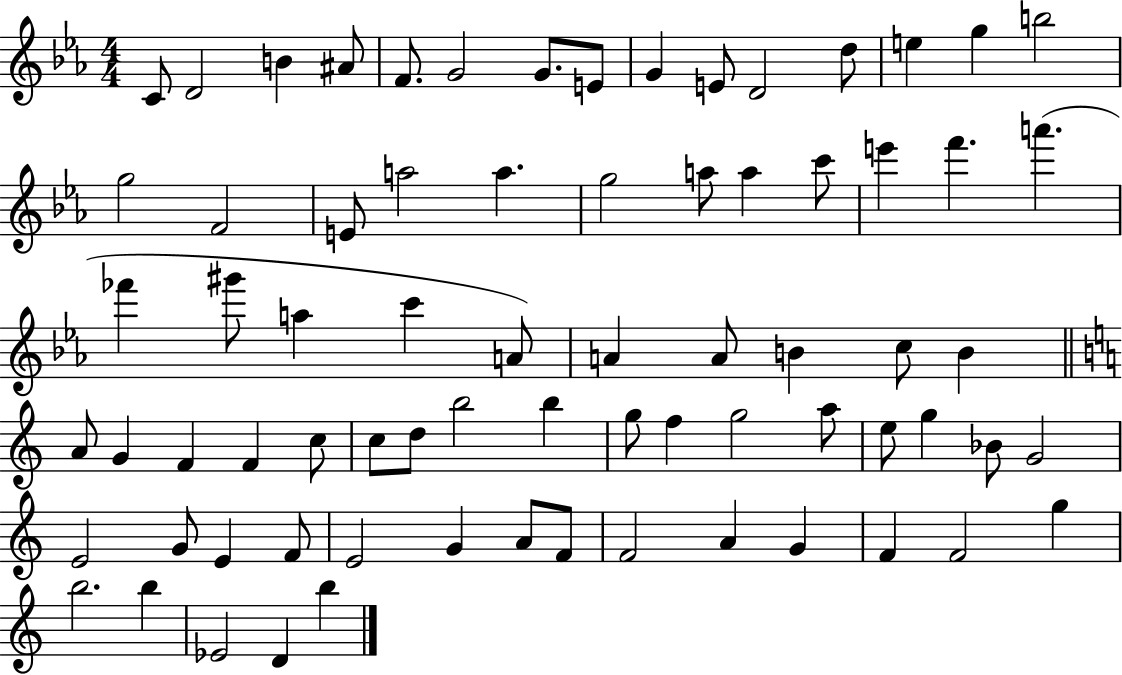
{
  \clef treble
  \numericTimeSignature
  \time 4/4
  \key ees \major
  c'8 d'2 b'4 ais'8 | f'8. g'2 g'8. e'8 | g'4 e'8 d'2 d''8 | e''4 g''4 b''2 | \break g''2 f'2 | e'8 a''2 a''4. | g''2 a''8 a''4 c'''8 | e'''4 f'''4. a'''4.( | \break fes'''4 gis'''8 a''4 c'''4 a'8) | a'4 a'8 b'4 c''8 b'4 | \bar "||" \break \key c \major a'8 g'4 f'4 f'4 c''8 | c''8 d''8 b''2 b''4 | g''8 f''4 g''2 a''8 | e''8 g''4 bes'8 g'2 | \break e'2 g'8 e'4 f'8 | e'2 g'4 a'8 f'8 | f'2 a'4 g'4 | f'4 f'2 g''4 | \break b''2. b''4 | ees'2 d'4 b''4 | \bar "|."
}